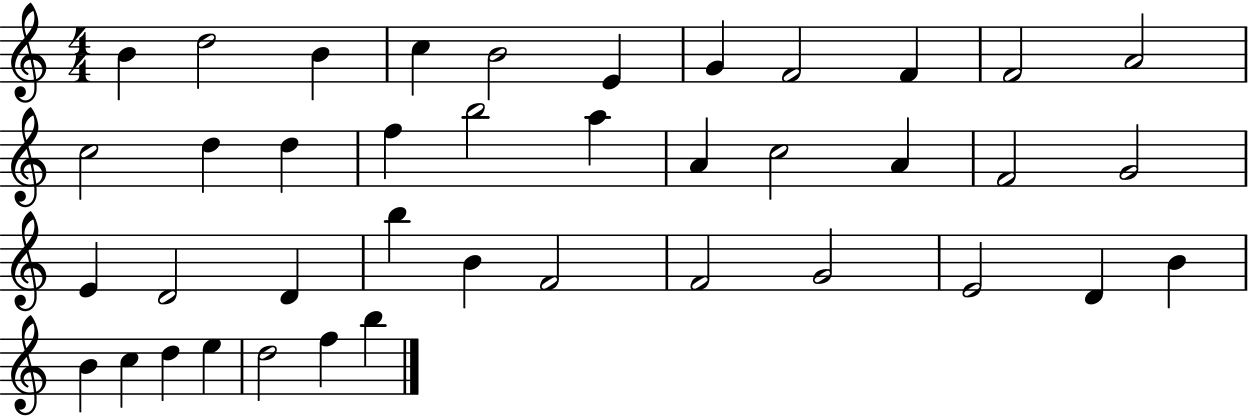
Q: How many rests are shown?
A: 0